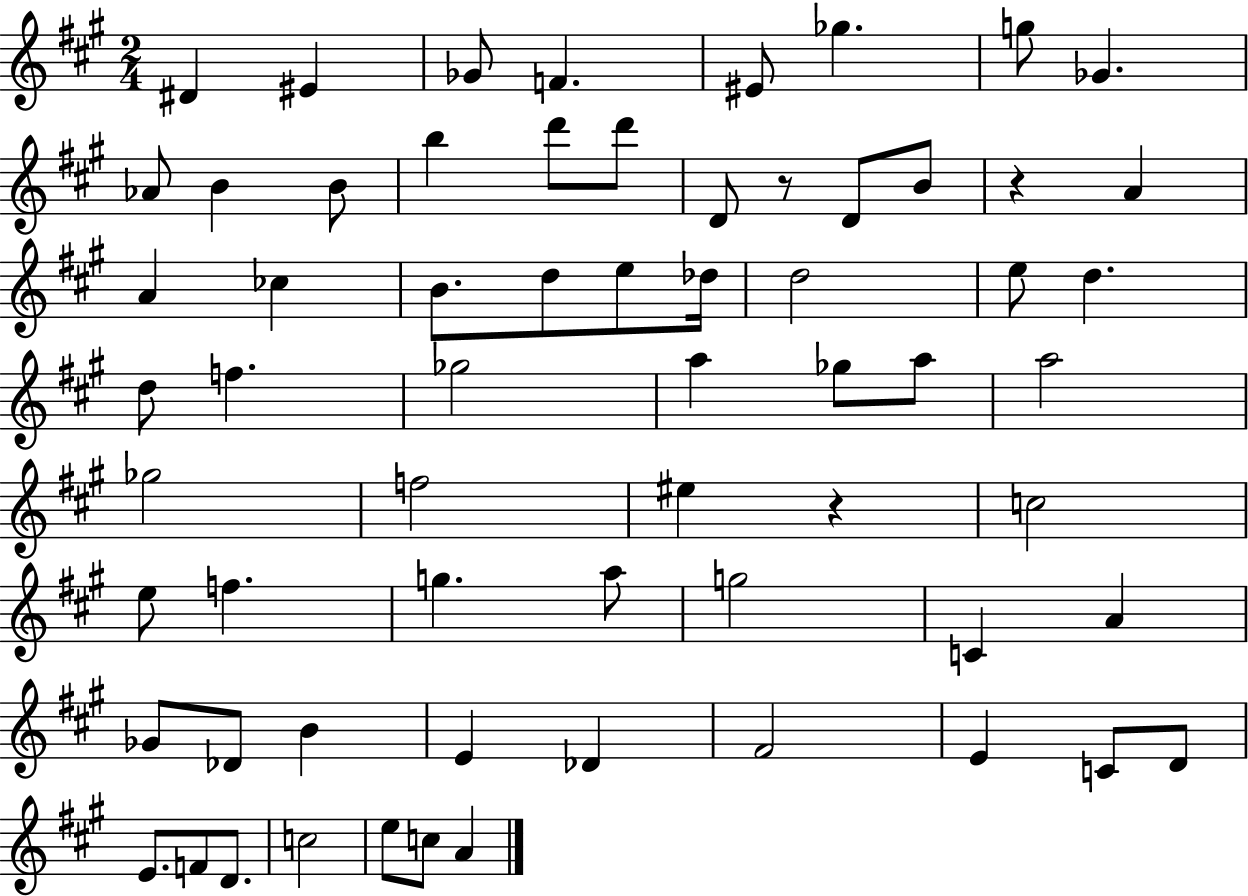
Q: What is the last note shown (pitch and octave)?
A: A4